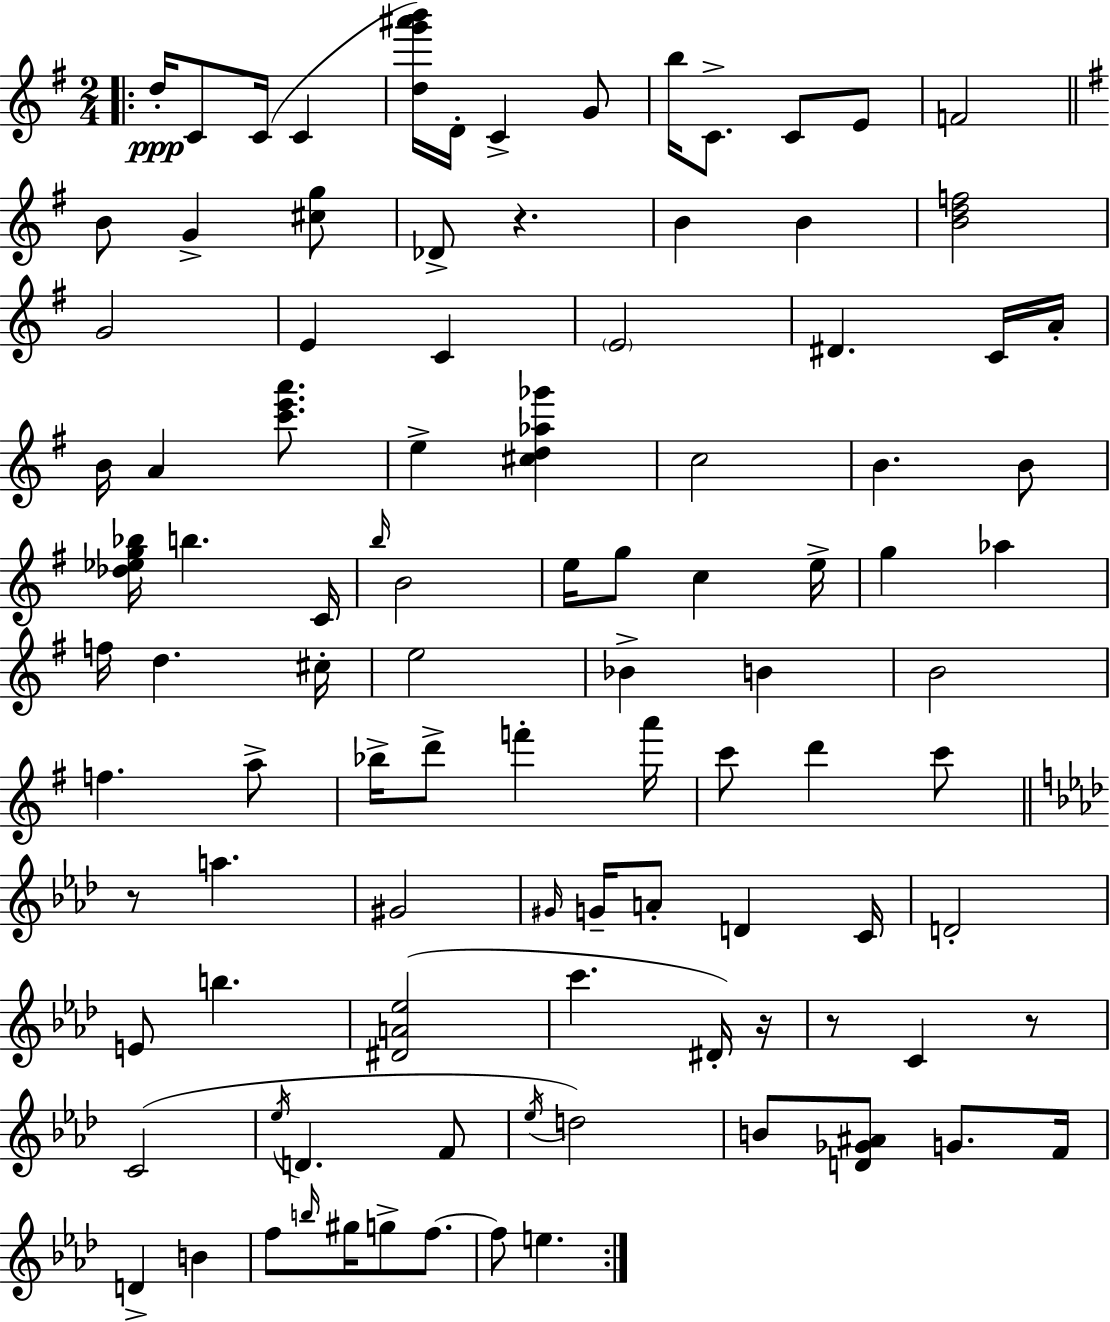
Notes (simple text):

D5/s C4/e C4/s C4/q [D5,G6,A#6,B6]/s D4/s C4/q G4/e B5/s C4/e. C4/e E4/e F4/h B4/e G4/q [C#5,G5]/e Db4/e R/q. B4/q B4/q [B4,D5,F5]/h G4/h E4/q C4/q E4/h D#4/q. C4/s A4/s B4/s A4/q [C6,E6,A6]/e. E5/q [C#5,D5,Ab5,Gb6]/q C5/h B4/q. B4/e [Db5,Eb5,G5,Bb5]/s B5/q. C4/s {B5/s} B4/h E5/s G5/e C5/q E5/s G5/q Ab5/q F5/s D5/q. C#5/s E5/h Bb4/q B4/q B4/h F5/q. A5/e Bb5/s D6/e F6/q A6/s C6/e D6/q C6/e R/e A5/q. G#4/h {G#4/s} G4/s A4/e D4/q C4/s D4/h E4/e B5/q. [D#4,A4,Eb5]/h C6/q. D#4/s R/s R/e C4/q R/e C4/h {Eb5/s} D4/q. F4/e {Eb5/s} D5/h B4/e [D4,Gb4,A#4]/e G4/e. F4/s D4/q B4/q F5/e {B5/s} G#5/s G5/e F5/e. F5/e E5/q.